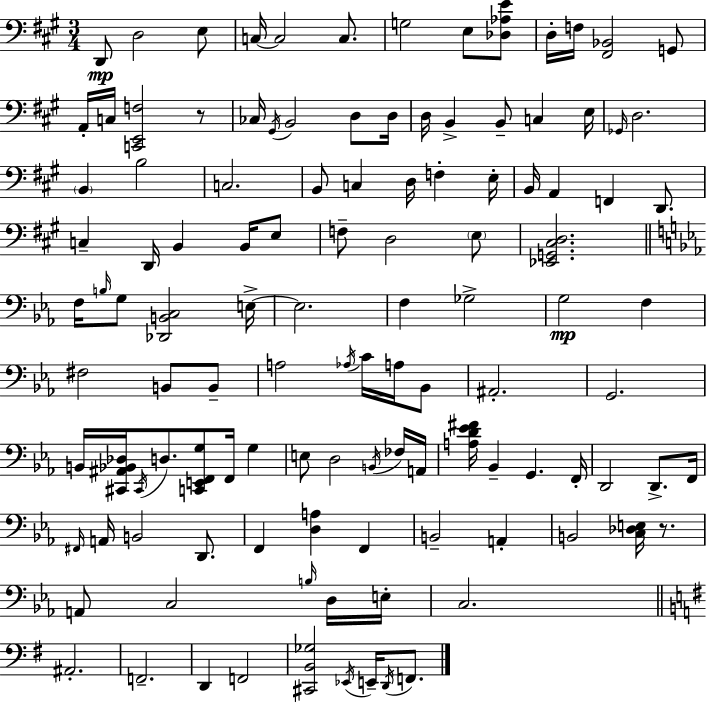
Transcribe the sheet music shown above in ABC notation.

X:1
T:
M:3/4
L:1/8
K:A clef=bass
!mp!D,, D,4 E, | =C,/2- =C,4 =C,3/2 | =G,4 E, [_D,_A,E] | .D,/2 =F,/2 [^F,,_B,,]4 =G,, |
.A,,/2 =C,/2 [=C,,E,,=F,]4 z | _C,/2 {/G,,/2} B,,4 D, D,/2 | D,/2 !accent!B,,2 !tenuto!B,, =C,2 E,/2 | {_G,,/2} D,6 |
B,,2 B,4 | =C,6 | B,, =C,2 D,/2 .=F,2 .E,/2 | B,,/2 A,,2 =F,,2 D,,3/2 |
!tenuto!=C,2 D,,/2 B,,2 B,,/2 E, | !tenuto!=F, D,4 E, | [_E,,=G,,C,D,]6 ||
K:Cm clef=bass
F,/2 {=B,/2} G, [_D,,=B,,C,]4 !accent!=E,/2- | =E,6 | F,2 !accent!_G,4 | !mp!G,4 F,2 |
^F,4 =B,, !tenuto!=B,, | =A,4 {/_A,/2} C/2 =A,/2 B,, | .^A,,6 | G,,6 |
=B,,/2 [^C,,^A,,_B,,_D,]/2 {/^C,,/2} =D,3/2 [=C,,=E,,F,,G,] F,,/2 G,2 | =E, D,4 {/=B,,/2} _F,/2 =A,,/2 | [=A,DE^F]/2 !tenuto!B,,2 G,,3 .=F,,/2 | D,,4 !accent!D,,3/2 F,,/2 |
{^F,,/2} =A,,/2 =B,,4 D,,3/2 | F,,2 [D,=A,]2 F,,2 | !tenuto!=B,,4 .=A,,2 | =B,,4 [C,_D,=E,]/2 z3/2 |
=A,, C,4 {=B,/2} D,/2 .=E,/2 | C,6 ||
K:G clef=bass
.^A,,6 | !tenuto!=F,,6 | D,,2 =F,,4 | [^C,,B,,_G,]4 {/_E,,/2} !tenuto!=E,,/2 {/D,,/2} =F,,3/2 |]